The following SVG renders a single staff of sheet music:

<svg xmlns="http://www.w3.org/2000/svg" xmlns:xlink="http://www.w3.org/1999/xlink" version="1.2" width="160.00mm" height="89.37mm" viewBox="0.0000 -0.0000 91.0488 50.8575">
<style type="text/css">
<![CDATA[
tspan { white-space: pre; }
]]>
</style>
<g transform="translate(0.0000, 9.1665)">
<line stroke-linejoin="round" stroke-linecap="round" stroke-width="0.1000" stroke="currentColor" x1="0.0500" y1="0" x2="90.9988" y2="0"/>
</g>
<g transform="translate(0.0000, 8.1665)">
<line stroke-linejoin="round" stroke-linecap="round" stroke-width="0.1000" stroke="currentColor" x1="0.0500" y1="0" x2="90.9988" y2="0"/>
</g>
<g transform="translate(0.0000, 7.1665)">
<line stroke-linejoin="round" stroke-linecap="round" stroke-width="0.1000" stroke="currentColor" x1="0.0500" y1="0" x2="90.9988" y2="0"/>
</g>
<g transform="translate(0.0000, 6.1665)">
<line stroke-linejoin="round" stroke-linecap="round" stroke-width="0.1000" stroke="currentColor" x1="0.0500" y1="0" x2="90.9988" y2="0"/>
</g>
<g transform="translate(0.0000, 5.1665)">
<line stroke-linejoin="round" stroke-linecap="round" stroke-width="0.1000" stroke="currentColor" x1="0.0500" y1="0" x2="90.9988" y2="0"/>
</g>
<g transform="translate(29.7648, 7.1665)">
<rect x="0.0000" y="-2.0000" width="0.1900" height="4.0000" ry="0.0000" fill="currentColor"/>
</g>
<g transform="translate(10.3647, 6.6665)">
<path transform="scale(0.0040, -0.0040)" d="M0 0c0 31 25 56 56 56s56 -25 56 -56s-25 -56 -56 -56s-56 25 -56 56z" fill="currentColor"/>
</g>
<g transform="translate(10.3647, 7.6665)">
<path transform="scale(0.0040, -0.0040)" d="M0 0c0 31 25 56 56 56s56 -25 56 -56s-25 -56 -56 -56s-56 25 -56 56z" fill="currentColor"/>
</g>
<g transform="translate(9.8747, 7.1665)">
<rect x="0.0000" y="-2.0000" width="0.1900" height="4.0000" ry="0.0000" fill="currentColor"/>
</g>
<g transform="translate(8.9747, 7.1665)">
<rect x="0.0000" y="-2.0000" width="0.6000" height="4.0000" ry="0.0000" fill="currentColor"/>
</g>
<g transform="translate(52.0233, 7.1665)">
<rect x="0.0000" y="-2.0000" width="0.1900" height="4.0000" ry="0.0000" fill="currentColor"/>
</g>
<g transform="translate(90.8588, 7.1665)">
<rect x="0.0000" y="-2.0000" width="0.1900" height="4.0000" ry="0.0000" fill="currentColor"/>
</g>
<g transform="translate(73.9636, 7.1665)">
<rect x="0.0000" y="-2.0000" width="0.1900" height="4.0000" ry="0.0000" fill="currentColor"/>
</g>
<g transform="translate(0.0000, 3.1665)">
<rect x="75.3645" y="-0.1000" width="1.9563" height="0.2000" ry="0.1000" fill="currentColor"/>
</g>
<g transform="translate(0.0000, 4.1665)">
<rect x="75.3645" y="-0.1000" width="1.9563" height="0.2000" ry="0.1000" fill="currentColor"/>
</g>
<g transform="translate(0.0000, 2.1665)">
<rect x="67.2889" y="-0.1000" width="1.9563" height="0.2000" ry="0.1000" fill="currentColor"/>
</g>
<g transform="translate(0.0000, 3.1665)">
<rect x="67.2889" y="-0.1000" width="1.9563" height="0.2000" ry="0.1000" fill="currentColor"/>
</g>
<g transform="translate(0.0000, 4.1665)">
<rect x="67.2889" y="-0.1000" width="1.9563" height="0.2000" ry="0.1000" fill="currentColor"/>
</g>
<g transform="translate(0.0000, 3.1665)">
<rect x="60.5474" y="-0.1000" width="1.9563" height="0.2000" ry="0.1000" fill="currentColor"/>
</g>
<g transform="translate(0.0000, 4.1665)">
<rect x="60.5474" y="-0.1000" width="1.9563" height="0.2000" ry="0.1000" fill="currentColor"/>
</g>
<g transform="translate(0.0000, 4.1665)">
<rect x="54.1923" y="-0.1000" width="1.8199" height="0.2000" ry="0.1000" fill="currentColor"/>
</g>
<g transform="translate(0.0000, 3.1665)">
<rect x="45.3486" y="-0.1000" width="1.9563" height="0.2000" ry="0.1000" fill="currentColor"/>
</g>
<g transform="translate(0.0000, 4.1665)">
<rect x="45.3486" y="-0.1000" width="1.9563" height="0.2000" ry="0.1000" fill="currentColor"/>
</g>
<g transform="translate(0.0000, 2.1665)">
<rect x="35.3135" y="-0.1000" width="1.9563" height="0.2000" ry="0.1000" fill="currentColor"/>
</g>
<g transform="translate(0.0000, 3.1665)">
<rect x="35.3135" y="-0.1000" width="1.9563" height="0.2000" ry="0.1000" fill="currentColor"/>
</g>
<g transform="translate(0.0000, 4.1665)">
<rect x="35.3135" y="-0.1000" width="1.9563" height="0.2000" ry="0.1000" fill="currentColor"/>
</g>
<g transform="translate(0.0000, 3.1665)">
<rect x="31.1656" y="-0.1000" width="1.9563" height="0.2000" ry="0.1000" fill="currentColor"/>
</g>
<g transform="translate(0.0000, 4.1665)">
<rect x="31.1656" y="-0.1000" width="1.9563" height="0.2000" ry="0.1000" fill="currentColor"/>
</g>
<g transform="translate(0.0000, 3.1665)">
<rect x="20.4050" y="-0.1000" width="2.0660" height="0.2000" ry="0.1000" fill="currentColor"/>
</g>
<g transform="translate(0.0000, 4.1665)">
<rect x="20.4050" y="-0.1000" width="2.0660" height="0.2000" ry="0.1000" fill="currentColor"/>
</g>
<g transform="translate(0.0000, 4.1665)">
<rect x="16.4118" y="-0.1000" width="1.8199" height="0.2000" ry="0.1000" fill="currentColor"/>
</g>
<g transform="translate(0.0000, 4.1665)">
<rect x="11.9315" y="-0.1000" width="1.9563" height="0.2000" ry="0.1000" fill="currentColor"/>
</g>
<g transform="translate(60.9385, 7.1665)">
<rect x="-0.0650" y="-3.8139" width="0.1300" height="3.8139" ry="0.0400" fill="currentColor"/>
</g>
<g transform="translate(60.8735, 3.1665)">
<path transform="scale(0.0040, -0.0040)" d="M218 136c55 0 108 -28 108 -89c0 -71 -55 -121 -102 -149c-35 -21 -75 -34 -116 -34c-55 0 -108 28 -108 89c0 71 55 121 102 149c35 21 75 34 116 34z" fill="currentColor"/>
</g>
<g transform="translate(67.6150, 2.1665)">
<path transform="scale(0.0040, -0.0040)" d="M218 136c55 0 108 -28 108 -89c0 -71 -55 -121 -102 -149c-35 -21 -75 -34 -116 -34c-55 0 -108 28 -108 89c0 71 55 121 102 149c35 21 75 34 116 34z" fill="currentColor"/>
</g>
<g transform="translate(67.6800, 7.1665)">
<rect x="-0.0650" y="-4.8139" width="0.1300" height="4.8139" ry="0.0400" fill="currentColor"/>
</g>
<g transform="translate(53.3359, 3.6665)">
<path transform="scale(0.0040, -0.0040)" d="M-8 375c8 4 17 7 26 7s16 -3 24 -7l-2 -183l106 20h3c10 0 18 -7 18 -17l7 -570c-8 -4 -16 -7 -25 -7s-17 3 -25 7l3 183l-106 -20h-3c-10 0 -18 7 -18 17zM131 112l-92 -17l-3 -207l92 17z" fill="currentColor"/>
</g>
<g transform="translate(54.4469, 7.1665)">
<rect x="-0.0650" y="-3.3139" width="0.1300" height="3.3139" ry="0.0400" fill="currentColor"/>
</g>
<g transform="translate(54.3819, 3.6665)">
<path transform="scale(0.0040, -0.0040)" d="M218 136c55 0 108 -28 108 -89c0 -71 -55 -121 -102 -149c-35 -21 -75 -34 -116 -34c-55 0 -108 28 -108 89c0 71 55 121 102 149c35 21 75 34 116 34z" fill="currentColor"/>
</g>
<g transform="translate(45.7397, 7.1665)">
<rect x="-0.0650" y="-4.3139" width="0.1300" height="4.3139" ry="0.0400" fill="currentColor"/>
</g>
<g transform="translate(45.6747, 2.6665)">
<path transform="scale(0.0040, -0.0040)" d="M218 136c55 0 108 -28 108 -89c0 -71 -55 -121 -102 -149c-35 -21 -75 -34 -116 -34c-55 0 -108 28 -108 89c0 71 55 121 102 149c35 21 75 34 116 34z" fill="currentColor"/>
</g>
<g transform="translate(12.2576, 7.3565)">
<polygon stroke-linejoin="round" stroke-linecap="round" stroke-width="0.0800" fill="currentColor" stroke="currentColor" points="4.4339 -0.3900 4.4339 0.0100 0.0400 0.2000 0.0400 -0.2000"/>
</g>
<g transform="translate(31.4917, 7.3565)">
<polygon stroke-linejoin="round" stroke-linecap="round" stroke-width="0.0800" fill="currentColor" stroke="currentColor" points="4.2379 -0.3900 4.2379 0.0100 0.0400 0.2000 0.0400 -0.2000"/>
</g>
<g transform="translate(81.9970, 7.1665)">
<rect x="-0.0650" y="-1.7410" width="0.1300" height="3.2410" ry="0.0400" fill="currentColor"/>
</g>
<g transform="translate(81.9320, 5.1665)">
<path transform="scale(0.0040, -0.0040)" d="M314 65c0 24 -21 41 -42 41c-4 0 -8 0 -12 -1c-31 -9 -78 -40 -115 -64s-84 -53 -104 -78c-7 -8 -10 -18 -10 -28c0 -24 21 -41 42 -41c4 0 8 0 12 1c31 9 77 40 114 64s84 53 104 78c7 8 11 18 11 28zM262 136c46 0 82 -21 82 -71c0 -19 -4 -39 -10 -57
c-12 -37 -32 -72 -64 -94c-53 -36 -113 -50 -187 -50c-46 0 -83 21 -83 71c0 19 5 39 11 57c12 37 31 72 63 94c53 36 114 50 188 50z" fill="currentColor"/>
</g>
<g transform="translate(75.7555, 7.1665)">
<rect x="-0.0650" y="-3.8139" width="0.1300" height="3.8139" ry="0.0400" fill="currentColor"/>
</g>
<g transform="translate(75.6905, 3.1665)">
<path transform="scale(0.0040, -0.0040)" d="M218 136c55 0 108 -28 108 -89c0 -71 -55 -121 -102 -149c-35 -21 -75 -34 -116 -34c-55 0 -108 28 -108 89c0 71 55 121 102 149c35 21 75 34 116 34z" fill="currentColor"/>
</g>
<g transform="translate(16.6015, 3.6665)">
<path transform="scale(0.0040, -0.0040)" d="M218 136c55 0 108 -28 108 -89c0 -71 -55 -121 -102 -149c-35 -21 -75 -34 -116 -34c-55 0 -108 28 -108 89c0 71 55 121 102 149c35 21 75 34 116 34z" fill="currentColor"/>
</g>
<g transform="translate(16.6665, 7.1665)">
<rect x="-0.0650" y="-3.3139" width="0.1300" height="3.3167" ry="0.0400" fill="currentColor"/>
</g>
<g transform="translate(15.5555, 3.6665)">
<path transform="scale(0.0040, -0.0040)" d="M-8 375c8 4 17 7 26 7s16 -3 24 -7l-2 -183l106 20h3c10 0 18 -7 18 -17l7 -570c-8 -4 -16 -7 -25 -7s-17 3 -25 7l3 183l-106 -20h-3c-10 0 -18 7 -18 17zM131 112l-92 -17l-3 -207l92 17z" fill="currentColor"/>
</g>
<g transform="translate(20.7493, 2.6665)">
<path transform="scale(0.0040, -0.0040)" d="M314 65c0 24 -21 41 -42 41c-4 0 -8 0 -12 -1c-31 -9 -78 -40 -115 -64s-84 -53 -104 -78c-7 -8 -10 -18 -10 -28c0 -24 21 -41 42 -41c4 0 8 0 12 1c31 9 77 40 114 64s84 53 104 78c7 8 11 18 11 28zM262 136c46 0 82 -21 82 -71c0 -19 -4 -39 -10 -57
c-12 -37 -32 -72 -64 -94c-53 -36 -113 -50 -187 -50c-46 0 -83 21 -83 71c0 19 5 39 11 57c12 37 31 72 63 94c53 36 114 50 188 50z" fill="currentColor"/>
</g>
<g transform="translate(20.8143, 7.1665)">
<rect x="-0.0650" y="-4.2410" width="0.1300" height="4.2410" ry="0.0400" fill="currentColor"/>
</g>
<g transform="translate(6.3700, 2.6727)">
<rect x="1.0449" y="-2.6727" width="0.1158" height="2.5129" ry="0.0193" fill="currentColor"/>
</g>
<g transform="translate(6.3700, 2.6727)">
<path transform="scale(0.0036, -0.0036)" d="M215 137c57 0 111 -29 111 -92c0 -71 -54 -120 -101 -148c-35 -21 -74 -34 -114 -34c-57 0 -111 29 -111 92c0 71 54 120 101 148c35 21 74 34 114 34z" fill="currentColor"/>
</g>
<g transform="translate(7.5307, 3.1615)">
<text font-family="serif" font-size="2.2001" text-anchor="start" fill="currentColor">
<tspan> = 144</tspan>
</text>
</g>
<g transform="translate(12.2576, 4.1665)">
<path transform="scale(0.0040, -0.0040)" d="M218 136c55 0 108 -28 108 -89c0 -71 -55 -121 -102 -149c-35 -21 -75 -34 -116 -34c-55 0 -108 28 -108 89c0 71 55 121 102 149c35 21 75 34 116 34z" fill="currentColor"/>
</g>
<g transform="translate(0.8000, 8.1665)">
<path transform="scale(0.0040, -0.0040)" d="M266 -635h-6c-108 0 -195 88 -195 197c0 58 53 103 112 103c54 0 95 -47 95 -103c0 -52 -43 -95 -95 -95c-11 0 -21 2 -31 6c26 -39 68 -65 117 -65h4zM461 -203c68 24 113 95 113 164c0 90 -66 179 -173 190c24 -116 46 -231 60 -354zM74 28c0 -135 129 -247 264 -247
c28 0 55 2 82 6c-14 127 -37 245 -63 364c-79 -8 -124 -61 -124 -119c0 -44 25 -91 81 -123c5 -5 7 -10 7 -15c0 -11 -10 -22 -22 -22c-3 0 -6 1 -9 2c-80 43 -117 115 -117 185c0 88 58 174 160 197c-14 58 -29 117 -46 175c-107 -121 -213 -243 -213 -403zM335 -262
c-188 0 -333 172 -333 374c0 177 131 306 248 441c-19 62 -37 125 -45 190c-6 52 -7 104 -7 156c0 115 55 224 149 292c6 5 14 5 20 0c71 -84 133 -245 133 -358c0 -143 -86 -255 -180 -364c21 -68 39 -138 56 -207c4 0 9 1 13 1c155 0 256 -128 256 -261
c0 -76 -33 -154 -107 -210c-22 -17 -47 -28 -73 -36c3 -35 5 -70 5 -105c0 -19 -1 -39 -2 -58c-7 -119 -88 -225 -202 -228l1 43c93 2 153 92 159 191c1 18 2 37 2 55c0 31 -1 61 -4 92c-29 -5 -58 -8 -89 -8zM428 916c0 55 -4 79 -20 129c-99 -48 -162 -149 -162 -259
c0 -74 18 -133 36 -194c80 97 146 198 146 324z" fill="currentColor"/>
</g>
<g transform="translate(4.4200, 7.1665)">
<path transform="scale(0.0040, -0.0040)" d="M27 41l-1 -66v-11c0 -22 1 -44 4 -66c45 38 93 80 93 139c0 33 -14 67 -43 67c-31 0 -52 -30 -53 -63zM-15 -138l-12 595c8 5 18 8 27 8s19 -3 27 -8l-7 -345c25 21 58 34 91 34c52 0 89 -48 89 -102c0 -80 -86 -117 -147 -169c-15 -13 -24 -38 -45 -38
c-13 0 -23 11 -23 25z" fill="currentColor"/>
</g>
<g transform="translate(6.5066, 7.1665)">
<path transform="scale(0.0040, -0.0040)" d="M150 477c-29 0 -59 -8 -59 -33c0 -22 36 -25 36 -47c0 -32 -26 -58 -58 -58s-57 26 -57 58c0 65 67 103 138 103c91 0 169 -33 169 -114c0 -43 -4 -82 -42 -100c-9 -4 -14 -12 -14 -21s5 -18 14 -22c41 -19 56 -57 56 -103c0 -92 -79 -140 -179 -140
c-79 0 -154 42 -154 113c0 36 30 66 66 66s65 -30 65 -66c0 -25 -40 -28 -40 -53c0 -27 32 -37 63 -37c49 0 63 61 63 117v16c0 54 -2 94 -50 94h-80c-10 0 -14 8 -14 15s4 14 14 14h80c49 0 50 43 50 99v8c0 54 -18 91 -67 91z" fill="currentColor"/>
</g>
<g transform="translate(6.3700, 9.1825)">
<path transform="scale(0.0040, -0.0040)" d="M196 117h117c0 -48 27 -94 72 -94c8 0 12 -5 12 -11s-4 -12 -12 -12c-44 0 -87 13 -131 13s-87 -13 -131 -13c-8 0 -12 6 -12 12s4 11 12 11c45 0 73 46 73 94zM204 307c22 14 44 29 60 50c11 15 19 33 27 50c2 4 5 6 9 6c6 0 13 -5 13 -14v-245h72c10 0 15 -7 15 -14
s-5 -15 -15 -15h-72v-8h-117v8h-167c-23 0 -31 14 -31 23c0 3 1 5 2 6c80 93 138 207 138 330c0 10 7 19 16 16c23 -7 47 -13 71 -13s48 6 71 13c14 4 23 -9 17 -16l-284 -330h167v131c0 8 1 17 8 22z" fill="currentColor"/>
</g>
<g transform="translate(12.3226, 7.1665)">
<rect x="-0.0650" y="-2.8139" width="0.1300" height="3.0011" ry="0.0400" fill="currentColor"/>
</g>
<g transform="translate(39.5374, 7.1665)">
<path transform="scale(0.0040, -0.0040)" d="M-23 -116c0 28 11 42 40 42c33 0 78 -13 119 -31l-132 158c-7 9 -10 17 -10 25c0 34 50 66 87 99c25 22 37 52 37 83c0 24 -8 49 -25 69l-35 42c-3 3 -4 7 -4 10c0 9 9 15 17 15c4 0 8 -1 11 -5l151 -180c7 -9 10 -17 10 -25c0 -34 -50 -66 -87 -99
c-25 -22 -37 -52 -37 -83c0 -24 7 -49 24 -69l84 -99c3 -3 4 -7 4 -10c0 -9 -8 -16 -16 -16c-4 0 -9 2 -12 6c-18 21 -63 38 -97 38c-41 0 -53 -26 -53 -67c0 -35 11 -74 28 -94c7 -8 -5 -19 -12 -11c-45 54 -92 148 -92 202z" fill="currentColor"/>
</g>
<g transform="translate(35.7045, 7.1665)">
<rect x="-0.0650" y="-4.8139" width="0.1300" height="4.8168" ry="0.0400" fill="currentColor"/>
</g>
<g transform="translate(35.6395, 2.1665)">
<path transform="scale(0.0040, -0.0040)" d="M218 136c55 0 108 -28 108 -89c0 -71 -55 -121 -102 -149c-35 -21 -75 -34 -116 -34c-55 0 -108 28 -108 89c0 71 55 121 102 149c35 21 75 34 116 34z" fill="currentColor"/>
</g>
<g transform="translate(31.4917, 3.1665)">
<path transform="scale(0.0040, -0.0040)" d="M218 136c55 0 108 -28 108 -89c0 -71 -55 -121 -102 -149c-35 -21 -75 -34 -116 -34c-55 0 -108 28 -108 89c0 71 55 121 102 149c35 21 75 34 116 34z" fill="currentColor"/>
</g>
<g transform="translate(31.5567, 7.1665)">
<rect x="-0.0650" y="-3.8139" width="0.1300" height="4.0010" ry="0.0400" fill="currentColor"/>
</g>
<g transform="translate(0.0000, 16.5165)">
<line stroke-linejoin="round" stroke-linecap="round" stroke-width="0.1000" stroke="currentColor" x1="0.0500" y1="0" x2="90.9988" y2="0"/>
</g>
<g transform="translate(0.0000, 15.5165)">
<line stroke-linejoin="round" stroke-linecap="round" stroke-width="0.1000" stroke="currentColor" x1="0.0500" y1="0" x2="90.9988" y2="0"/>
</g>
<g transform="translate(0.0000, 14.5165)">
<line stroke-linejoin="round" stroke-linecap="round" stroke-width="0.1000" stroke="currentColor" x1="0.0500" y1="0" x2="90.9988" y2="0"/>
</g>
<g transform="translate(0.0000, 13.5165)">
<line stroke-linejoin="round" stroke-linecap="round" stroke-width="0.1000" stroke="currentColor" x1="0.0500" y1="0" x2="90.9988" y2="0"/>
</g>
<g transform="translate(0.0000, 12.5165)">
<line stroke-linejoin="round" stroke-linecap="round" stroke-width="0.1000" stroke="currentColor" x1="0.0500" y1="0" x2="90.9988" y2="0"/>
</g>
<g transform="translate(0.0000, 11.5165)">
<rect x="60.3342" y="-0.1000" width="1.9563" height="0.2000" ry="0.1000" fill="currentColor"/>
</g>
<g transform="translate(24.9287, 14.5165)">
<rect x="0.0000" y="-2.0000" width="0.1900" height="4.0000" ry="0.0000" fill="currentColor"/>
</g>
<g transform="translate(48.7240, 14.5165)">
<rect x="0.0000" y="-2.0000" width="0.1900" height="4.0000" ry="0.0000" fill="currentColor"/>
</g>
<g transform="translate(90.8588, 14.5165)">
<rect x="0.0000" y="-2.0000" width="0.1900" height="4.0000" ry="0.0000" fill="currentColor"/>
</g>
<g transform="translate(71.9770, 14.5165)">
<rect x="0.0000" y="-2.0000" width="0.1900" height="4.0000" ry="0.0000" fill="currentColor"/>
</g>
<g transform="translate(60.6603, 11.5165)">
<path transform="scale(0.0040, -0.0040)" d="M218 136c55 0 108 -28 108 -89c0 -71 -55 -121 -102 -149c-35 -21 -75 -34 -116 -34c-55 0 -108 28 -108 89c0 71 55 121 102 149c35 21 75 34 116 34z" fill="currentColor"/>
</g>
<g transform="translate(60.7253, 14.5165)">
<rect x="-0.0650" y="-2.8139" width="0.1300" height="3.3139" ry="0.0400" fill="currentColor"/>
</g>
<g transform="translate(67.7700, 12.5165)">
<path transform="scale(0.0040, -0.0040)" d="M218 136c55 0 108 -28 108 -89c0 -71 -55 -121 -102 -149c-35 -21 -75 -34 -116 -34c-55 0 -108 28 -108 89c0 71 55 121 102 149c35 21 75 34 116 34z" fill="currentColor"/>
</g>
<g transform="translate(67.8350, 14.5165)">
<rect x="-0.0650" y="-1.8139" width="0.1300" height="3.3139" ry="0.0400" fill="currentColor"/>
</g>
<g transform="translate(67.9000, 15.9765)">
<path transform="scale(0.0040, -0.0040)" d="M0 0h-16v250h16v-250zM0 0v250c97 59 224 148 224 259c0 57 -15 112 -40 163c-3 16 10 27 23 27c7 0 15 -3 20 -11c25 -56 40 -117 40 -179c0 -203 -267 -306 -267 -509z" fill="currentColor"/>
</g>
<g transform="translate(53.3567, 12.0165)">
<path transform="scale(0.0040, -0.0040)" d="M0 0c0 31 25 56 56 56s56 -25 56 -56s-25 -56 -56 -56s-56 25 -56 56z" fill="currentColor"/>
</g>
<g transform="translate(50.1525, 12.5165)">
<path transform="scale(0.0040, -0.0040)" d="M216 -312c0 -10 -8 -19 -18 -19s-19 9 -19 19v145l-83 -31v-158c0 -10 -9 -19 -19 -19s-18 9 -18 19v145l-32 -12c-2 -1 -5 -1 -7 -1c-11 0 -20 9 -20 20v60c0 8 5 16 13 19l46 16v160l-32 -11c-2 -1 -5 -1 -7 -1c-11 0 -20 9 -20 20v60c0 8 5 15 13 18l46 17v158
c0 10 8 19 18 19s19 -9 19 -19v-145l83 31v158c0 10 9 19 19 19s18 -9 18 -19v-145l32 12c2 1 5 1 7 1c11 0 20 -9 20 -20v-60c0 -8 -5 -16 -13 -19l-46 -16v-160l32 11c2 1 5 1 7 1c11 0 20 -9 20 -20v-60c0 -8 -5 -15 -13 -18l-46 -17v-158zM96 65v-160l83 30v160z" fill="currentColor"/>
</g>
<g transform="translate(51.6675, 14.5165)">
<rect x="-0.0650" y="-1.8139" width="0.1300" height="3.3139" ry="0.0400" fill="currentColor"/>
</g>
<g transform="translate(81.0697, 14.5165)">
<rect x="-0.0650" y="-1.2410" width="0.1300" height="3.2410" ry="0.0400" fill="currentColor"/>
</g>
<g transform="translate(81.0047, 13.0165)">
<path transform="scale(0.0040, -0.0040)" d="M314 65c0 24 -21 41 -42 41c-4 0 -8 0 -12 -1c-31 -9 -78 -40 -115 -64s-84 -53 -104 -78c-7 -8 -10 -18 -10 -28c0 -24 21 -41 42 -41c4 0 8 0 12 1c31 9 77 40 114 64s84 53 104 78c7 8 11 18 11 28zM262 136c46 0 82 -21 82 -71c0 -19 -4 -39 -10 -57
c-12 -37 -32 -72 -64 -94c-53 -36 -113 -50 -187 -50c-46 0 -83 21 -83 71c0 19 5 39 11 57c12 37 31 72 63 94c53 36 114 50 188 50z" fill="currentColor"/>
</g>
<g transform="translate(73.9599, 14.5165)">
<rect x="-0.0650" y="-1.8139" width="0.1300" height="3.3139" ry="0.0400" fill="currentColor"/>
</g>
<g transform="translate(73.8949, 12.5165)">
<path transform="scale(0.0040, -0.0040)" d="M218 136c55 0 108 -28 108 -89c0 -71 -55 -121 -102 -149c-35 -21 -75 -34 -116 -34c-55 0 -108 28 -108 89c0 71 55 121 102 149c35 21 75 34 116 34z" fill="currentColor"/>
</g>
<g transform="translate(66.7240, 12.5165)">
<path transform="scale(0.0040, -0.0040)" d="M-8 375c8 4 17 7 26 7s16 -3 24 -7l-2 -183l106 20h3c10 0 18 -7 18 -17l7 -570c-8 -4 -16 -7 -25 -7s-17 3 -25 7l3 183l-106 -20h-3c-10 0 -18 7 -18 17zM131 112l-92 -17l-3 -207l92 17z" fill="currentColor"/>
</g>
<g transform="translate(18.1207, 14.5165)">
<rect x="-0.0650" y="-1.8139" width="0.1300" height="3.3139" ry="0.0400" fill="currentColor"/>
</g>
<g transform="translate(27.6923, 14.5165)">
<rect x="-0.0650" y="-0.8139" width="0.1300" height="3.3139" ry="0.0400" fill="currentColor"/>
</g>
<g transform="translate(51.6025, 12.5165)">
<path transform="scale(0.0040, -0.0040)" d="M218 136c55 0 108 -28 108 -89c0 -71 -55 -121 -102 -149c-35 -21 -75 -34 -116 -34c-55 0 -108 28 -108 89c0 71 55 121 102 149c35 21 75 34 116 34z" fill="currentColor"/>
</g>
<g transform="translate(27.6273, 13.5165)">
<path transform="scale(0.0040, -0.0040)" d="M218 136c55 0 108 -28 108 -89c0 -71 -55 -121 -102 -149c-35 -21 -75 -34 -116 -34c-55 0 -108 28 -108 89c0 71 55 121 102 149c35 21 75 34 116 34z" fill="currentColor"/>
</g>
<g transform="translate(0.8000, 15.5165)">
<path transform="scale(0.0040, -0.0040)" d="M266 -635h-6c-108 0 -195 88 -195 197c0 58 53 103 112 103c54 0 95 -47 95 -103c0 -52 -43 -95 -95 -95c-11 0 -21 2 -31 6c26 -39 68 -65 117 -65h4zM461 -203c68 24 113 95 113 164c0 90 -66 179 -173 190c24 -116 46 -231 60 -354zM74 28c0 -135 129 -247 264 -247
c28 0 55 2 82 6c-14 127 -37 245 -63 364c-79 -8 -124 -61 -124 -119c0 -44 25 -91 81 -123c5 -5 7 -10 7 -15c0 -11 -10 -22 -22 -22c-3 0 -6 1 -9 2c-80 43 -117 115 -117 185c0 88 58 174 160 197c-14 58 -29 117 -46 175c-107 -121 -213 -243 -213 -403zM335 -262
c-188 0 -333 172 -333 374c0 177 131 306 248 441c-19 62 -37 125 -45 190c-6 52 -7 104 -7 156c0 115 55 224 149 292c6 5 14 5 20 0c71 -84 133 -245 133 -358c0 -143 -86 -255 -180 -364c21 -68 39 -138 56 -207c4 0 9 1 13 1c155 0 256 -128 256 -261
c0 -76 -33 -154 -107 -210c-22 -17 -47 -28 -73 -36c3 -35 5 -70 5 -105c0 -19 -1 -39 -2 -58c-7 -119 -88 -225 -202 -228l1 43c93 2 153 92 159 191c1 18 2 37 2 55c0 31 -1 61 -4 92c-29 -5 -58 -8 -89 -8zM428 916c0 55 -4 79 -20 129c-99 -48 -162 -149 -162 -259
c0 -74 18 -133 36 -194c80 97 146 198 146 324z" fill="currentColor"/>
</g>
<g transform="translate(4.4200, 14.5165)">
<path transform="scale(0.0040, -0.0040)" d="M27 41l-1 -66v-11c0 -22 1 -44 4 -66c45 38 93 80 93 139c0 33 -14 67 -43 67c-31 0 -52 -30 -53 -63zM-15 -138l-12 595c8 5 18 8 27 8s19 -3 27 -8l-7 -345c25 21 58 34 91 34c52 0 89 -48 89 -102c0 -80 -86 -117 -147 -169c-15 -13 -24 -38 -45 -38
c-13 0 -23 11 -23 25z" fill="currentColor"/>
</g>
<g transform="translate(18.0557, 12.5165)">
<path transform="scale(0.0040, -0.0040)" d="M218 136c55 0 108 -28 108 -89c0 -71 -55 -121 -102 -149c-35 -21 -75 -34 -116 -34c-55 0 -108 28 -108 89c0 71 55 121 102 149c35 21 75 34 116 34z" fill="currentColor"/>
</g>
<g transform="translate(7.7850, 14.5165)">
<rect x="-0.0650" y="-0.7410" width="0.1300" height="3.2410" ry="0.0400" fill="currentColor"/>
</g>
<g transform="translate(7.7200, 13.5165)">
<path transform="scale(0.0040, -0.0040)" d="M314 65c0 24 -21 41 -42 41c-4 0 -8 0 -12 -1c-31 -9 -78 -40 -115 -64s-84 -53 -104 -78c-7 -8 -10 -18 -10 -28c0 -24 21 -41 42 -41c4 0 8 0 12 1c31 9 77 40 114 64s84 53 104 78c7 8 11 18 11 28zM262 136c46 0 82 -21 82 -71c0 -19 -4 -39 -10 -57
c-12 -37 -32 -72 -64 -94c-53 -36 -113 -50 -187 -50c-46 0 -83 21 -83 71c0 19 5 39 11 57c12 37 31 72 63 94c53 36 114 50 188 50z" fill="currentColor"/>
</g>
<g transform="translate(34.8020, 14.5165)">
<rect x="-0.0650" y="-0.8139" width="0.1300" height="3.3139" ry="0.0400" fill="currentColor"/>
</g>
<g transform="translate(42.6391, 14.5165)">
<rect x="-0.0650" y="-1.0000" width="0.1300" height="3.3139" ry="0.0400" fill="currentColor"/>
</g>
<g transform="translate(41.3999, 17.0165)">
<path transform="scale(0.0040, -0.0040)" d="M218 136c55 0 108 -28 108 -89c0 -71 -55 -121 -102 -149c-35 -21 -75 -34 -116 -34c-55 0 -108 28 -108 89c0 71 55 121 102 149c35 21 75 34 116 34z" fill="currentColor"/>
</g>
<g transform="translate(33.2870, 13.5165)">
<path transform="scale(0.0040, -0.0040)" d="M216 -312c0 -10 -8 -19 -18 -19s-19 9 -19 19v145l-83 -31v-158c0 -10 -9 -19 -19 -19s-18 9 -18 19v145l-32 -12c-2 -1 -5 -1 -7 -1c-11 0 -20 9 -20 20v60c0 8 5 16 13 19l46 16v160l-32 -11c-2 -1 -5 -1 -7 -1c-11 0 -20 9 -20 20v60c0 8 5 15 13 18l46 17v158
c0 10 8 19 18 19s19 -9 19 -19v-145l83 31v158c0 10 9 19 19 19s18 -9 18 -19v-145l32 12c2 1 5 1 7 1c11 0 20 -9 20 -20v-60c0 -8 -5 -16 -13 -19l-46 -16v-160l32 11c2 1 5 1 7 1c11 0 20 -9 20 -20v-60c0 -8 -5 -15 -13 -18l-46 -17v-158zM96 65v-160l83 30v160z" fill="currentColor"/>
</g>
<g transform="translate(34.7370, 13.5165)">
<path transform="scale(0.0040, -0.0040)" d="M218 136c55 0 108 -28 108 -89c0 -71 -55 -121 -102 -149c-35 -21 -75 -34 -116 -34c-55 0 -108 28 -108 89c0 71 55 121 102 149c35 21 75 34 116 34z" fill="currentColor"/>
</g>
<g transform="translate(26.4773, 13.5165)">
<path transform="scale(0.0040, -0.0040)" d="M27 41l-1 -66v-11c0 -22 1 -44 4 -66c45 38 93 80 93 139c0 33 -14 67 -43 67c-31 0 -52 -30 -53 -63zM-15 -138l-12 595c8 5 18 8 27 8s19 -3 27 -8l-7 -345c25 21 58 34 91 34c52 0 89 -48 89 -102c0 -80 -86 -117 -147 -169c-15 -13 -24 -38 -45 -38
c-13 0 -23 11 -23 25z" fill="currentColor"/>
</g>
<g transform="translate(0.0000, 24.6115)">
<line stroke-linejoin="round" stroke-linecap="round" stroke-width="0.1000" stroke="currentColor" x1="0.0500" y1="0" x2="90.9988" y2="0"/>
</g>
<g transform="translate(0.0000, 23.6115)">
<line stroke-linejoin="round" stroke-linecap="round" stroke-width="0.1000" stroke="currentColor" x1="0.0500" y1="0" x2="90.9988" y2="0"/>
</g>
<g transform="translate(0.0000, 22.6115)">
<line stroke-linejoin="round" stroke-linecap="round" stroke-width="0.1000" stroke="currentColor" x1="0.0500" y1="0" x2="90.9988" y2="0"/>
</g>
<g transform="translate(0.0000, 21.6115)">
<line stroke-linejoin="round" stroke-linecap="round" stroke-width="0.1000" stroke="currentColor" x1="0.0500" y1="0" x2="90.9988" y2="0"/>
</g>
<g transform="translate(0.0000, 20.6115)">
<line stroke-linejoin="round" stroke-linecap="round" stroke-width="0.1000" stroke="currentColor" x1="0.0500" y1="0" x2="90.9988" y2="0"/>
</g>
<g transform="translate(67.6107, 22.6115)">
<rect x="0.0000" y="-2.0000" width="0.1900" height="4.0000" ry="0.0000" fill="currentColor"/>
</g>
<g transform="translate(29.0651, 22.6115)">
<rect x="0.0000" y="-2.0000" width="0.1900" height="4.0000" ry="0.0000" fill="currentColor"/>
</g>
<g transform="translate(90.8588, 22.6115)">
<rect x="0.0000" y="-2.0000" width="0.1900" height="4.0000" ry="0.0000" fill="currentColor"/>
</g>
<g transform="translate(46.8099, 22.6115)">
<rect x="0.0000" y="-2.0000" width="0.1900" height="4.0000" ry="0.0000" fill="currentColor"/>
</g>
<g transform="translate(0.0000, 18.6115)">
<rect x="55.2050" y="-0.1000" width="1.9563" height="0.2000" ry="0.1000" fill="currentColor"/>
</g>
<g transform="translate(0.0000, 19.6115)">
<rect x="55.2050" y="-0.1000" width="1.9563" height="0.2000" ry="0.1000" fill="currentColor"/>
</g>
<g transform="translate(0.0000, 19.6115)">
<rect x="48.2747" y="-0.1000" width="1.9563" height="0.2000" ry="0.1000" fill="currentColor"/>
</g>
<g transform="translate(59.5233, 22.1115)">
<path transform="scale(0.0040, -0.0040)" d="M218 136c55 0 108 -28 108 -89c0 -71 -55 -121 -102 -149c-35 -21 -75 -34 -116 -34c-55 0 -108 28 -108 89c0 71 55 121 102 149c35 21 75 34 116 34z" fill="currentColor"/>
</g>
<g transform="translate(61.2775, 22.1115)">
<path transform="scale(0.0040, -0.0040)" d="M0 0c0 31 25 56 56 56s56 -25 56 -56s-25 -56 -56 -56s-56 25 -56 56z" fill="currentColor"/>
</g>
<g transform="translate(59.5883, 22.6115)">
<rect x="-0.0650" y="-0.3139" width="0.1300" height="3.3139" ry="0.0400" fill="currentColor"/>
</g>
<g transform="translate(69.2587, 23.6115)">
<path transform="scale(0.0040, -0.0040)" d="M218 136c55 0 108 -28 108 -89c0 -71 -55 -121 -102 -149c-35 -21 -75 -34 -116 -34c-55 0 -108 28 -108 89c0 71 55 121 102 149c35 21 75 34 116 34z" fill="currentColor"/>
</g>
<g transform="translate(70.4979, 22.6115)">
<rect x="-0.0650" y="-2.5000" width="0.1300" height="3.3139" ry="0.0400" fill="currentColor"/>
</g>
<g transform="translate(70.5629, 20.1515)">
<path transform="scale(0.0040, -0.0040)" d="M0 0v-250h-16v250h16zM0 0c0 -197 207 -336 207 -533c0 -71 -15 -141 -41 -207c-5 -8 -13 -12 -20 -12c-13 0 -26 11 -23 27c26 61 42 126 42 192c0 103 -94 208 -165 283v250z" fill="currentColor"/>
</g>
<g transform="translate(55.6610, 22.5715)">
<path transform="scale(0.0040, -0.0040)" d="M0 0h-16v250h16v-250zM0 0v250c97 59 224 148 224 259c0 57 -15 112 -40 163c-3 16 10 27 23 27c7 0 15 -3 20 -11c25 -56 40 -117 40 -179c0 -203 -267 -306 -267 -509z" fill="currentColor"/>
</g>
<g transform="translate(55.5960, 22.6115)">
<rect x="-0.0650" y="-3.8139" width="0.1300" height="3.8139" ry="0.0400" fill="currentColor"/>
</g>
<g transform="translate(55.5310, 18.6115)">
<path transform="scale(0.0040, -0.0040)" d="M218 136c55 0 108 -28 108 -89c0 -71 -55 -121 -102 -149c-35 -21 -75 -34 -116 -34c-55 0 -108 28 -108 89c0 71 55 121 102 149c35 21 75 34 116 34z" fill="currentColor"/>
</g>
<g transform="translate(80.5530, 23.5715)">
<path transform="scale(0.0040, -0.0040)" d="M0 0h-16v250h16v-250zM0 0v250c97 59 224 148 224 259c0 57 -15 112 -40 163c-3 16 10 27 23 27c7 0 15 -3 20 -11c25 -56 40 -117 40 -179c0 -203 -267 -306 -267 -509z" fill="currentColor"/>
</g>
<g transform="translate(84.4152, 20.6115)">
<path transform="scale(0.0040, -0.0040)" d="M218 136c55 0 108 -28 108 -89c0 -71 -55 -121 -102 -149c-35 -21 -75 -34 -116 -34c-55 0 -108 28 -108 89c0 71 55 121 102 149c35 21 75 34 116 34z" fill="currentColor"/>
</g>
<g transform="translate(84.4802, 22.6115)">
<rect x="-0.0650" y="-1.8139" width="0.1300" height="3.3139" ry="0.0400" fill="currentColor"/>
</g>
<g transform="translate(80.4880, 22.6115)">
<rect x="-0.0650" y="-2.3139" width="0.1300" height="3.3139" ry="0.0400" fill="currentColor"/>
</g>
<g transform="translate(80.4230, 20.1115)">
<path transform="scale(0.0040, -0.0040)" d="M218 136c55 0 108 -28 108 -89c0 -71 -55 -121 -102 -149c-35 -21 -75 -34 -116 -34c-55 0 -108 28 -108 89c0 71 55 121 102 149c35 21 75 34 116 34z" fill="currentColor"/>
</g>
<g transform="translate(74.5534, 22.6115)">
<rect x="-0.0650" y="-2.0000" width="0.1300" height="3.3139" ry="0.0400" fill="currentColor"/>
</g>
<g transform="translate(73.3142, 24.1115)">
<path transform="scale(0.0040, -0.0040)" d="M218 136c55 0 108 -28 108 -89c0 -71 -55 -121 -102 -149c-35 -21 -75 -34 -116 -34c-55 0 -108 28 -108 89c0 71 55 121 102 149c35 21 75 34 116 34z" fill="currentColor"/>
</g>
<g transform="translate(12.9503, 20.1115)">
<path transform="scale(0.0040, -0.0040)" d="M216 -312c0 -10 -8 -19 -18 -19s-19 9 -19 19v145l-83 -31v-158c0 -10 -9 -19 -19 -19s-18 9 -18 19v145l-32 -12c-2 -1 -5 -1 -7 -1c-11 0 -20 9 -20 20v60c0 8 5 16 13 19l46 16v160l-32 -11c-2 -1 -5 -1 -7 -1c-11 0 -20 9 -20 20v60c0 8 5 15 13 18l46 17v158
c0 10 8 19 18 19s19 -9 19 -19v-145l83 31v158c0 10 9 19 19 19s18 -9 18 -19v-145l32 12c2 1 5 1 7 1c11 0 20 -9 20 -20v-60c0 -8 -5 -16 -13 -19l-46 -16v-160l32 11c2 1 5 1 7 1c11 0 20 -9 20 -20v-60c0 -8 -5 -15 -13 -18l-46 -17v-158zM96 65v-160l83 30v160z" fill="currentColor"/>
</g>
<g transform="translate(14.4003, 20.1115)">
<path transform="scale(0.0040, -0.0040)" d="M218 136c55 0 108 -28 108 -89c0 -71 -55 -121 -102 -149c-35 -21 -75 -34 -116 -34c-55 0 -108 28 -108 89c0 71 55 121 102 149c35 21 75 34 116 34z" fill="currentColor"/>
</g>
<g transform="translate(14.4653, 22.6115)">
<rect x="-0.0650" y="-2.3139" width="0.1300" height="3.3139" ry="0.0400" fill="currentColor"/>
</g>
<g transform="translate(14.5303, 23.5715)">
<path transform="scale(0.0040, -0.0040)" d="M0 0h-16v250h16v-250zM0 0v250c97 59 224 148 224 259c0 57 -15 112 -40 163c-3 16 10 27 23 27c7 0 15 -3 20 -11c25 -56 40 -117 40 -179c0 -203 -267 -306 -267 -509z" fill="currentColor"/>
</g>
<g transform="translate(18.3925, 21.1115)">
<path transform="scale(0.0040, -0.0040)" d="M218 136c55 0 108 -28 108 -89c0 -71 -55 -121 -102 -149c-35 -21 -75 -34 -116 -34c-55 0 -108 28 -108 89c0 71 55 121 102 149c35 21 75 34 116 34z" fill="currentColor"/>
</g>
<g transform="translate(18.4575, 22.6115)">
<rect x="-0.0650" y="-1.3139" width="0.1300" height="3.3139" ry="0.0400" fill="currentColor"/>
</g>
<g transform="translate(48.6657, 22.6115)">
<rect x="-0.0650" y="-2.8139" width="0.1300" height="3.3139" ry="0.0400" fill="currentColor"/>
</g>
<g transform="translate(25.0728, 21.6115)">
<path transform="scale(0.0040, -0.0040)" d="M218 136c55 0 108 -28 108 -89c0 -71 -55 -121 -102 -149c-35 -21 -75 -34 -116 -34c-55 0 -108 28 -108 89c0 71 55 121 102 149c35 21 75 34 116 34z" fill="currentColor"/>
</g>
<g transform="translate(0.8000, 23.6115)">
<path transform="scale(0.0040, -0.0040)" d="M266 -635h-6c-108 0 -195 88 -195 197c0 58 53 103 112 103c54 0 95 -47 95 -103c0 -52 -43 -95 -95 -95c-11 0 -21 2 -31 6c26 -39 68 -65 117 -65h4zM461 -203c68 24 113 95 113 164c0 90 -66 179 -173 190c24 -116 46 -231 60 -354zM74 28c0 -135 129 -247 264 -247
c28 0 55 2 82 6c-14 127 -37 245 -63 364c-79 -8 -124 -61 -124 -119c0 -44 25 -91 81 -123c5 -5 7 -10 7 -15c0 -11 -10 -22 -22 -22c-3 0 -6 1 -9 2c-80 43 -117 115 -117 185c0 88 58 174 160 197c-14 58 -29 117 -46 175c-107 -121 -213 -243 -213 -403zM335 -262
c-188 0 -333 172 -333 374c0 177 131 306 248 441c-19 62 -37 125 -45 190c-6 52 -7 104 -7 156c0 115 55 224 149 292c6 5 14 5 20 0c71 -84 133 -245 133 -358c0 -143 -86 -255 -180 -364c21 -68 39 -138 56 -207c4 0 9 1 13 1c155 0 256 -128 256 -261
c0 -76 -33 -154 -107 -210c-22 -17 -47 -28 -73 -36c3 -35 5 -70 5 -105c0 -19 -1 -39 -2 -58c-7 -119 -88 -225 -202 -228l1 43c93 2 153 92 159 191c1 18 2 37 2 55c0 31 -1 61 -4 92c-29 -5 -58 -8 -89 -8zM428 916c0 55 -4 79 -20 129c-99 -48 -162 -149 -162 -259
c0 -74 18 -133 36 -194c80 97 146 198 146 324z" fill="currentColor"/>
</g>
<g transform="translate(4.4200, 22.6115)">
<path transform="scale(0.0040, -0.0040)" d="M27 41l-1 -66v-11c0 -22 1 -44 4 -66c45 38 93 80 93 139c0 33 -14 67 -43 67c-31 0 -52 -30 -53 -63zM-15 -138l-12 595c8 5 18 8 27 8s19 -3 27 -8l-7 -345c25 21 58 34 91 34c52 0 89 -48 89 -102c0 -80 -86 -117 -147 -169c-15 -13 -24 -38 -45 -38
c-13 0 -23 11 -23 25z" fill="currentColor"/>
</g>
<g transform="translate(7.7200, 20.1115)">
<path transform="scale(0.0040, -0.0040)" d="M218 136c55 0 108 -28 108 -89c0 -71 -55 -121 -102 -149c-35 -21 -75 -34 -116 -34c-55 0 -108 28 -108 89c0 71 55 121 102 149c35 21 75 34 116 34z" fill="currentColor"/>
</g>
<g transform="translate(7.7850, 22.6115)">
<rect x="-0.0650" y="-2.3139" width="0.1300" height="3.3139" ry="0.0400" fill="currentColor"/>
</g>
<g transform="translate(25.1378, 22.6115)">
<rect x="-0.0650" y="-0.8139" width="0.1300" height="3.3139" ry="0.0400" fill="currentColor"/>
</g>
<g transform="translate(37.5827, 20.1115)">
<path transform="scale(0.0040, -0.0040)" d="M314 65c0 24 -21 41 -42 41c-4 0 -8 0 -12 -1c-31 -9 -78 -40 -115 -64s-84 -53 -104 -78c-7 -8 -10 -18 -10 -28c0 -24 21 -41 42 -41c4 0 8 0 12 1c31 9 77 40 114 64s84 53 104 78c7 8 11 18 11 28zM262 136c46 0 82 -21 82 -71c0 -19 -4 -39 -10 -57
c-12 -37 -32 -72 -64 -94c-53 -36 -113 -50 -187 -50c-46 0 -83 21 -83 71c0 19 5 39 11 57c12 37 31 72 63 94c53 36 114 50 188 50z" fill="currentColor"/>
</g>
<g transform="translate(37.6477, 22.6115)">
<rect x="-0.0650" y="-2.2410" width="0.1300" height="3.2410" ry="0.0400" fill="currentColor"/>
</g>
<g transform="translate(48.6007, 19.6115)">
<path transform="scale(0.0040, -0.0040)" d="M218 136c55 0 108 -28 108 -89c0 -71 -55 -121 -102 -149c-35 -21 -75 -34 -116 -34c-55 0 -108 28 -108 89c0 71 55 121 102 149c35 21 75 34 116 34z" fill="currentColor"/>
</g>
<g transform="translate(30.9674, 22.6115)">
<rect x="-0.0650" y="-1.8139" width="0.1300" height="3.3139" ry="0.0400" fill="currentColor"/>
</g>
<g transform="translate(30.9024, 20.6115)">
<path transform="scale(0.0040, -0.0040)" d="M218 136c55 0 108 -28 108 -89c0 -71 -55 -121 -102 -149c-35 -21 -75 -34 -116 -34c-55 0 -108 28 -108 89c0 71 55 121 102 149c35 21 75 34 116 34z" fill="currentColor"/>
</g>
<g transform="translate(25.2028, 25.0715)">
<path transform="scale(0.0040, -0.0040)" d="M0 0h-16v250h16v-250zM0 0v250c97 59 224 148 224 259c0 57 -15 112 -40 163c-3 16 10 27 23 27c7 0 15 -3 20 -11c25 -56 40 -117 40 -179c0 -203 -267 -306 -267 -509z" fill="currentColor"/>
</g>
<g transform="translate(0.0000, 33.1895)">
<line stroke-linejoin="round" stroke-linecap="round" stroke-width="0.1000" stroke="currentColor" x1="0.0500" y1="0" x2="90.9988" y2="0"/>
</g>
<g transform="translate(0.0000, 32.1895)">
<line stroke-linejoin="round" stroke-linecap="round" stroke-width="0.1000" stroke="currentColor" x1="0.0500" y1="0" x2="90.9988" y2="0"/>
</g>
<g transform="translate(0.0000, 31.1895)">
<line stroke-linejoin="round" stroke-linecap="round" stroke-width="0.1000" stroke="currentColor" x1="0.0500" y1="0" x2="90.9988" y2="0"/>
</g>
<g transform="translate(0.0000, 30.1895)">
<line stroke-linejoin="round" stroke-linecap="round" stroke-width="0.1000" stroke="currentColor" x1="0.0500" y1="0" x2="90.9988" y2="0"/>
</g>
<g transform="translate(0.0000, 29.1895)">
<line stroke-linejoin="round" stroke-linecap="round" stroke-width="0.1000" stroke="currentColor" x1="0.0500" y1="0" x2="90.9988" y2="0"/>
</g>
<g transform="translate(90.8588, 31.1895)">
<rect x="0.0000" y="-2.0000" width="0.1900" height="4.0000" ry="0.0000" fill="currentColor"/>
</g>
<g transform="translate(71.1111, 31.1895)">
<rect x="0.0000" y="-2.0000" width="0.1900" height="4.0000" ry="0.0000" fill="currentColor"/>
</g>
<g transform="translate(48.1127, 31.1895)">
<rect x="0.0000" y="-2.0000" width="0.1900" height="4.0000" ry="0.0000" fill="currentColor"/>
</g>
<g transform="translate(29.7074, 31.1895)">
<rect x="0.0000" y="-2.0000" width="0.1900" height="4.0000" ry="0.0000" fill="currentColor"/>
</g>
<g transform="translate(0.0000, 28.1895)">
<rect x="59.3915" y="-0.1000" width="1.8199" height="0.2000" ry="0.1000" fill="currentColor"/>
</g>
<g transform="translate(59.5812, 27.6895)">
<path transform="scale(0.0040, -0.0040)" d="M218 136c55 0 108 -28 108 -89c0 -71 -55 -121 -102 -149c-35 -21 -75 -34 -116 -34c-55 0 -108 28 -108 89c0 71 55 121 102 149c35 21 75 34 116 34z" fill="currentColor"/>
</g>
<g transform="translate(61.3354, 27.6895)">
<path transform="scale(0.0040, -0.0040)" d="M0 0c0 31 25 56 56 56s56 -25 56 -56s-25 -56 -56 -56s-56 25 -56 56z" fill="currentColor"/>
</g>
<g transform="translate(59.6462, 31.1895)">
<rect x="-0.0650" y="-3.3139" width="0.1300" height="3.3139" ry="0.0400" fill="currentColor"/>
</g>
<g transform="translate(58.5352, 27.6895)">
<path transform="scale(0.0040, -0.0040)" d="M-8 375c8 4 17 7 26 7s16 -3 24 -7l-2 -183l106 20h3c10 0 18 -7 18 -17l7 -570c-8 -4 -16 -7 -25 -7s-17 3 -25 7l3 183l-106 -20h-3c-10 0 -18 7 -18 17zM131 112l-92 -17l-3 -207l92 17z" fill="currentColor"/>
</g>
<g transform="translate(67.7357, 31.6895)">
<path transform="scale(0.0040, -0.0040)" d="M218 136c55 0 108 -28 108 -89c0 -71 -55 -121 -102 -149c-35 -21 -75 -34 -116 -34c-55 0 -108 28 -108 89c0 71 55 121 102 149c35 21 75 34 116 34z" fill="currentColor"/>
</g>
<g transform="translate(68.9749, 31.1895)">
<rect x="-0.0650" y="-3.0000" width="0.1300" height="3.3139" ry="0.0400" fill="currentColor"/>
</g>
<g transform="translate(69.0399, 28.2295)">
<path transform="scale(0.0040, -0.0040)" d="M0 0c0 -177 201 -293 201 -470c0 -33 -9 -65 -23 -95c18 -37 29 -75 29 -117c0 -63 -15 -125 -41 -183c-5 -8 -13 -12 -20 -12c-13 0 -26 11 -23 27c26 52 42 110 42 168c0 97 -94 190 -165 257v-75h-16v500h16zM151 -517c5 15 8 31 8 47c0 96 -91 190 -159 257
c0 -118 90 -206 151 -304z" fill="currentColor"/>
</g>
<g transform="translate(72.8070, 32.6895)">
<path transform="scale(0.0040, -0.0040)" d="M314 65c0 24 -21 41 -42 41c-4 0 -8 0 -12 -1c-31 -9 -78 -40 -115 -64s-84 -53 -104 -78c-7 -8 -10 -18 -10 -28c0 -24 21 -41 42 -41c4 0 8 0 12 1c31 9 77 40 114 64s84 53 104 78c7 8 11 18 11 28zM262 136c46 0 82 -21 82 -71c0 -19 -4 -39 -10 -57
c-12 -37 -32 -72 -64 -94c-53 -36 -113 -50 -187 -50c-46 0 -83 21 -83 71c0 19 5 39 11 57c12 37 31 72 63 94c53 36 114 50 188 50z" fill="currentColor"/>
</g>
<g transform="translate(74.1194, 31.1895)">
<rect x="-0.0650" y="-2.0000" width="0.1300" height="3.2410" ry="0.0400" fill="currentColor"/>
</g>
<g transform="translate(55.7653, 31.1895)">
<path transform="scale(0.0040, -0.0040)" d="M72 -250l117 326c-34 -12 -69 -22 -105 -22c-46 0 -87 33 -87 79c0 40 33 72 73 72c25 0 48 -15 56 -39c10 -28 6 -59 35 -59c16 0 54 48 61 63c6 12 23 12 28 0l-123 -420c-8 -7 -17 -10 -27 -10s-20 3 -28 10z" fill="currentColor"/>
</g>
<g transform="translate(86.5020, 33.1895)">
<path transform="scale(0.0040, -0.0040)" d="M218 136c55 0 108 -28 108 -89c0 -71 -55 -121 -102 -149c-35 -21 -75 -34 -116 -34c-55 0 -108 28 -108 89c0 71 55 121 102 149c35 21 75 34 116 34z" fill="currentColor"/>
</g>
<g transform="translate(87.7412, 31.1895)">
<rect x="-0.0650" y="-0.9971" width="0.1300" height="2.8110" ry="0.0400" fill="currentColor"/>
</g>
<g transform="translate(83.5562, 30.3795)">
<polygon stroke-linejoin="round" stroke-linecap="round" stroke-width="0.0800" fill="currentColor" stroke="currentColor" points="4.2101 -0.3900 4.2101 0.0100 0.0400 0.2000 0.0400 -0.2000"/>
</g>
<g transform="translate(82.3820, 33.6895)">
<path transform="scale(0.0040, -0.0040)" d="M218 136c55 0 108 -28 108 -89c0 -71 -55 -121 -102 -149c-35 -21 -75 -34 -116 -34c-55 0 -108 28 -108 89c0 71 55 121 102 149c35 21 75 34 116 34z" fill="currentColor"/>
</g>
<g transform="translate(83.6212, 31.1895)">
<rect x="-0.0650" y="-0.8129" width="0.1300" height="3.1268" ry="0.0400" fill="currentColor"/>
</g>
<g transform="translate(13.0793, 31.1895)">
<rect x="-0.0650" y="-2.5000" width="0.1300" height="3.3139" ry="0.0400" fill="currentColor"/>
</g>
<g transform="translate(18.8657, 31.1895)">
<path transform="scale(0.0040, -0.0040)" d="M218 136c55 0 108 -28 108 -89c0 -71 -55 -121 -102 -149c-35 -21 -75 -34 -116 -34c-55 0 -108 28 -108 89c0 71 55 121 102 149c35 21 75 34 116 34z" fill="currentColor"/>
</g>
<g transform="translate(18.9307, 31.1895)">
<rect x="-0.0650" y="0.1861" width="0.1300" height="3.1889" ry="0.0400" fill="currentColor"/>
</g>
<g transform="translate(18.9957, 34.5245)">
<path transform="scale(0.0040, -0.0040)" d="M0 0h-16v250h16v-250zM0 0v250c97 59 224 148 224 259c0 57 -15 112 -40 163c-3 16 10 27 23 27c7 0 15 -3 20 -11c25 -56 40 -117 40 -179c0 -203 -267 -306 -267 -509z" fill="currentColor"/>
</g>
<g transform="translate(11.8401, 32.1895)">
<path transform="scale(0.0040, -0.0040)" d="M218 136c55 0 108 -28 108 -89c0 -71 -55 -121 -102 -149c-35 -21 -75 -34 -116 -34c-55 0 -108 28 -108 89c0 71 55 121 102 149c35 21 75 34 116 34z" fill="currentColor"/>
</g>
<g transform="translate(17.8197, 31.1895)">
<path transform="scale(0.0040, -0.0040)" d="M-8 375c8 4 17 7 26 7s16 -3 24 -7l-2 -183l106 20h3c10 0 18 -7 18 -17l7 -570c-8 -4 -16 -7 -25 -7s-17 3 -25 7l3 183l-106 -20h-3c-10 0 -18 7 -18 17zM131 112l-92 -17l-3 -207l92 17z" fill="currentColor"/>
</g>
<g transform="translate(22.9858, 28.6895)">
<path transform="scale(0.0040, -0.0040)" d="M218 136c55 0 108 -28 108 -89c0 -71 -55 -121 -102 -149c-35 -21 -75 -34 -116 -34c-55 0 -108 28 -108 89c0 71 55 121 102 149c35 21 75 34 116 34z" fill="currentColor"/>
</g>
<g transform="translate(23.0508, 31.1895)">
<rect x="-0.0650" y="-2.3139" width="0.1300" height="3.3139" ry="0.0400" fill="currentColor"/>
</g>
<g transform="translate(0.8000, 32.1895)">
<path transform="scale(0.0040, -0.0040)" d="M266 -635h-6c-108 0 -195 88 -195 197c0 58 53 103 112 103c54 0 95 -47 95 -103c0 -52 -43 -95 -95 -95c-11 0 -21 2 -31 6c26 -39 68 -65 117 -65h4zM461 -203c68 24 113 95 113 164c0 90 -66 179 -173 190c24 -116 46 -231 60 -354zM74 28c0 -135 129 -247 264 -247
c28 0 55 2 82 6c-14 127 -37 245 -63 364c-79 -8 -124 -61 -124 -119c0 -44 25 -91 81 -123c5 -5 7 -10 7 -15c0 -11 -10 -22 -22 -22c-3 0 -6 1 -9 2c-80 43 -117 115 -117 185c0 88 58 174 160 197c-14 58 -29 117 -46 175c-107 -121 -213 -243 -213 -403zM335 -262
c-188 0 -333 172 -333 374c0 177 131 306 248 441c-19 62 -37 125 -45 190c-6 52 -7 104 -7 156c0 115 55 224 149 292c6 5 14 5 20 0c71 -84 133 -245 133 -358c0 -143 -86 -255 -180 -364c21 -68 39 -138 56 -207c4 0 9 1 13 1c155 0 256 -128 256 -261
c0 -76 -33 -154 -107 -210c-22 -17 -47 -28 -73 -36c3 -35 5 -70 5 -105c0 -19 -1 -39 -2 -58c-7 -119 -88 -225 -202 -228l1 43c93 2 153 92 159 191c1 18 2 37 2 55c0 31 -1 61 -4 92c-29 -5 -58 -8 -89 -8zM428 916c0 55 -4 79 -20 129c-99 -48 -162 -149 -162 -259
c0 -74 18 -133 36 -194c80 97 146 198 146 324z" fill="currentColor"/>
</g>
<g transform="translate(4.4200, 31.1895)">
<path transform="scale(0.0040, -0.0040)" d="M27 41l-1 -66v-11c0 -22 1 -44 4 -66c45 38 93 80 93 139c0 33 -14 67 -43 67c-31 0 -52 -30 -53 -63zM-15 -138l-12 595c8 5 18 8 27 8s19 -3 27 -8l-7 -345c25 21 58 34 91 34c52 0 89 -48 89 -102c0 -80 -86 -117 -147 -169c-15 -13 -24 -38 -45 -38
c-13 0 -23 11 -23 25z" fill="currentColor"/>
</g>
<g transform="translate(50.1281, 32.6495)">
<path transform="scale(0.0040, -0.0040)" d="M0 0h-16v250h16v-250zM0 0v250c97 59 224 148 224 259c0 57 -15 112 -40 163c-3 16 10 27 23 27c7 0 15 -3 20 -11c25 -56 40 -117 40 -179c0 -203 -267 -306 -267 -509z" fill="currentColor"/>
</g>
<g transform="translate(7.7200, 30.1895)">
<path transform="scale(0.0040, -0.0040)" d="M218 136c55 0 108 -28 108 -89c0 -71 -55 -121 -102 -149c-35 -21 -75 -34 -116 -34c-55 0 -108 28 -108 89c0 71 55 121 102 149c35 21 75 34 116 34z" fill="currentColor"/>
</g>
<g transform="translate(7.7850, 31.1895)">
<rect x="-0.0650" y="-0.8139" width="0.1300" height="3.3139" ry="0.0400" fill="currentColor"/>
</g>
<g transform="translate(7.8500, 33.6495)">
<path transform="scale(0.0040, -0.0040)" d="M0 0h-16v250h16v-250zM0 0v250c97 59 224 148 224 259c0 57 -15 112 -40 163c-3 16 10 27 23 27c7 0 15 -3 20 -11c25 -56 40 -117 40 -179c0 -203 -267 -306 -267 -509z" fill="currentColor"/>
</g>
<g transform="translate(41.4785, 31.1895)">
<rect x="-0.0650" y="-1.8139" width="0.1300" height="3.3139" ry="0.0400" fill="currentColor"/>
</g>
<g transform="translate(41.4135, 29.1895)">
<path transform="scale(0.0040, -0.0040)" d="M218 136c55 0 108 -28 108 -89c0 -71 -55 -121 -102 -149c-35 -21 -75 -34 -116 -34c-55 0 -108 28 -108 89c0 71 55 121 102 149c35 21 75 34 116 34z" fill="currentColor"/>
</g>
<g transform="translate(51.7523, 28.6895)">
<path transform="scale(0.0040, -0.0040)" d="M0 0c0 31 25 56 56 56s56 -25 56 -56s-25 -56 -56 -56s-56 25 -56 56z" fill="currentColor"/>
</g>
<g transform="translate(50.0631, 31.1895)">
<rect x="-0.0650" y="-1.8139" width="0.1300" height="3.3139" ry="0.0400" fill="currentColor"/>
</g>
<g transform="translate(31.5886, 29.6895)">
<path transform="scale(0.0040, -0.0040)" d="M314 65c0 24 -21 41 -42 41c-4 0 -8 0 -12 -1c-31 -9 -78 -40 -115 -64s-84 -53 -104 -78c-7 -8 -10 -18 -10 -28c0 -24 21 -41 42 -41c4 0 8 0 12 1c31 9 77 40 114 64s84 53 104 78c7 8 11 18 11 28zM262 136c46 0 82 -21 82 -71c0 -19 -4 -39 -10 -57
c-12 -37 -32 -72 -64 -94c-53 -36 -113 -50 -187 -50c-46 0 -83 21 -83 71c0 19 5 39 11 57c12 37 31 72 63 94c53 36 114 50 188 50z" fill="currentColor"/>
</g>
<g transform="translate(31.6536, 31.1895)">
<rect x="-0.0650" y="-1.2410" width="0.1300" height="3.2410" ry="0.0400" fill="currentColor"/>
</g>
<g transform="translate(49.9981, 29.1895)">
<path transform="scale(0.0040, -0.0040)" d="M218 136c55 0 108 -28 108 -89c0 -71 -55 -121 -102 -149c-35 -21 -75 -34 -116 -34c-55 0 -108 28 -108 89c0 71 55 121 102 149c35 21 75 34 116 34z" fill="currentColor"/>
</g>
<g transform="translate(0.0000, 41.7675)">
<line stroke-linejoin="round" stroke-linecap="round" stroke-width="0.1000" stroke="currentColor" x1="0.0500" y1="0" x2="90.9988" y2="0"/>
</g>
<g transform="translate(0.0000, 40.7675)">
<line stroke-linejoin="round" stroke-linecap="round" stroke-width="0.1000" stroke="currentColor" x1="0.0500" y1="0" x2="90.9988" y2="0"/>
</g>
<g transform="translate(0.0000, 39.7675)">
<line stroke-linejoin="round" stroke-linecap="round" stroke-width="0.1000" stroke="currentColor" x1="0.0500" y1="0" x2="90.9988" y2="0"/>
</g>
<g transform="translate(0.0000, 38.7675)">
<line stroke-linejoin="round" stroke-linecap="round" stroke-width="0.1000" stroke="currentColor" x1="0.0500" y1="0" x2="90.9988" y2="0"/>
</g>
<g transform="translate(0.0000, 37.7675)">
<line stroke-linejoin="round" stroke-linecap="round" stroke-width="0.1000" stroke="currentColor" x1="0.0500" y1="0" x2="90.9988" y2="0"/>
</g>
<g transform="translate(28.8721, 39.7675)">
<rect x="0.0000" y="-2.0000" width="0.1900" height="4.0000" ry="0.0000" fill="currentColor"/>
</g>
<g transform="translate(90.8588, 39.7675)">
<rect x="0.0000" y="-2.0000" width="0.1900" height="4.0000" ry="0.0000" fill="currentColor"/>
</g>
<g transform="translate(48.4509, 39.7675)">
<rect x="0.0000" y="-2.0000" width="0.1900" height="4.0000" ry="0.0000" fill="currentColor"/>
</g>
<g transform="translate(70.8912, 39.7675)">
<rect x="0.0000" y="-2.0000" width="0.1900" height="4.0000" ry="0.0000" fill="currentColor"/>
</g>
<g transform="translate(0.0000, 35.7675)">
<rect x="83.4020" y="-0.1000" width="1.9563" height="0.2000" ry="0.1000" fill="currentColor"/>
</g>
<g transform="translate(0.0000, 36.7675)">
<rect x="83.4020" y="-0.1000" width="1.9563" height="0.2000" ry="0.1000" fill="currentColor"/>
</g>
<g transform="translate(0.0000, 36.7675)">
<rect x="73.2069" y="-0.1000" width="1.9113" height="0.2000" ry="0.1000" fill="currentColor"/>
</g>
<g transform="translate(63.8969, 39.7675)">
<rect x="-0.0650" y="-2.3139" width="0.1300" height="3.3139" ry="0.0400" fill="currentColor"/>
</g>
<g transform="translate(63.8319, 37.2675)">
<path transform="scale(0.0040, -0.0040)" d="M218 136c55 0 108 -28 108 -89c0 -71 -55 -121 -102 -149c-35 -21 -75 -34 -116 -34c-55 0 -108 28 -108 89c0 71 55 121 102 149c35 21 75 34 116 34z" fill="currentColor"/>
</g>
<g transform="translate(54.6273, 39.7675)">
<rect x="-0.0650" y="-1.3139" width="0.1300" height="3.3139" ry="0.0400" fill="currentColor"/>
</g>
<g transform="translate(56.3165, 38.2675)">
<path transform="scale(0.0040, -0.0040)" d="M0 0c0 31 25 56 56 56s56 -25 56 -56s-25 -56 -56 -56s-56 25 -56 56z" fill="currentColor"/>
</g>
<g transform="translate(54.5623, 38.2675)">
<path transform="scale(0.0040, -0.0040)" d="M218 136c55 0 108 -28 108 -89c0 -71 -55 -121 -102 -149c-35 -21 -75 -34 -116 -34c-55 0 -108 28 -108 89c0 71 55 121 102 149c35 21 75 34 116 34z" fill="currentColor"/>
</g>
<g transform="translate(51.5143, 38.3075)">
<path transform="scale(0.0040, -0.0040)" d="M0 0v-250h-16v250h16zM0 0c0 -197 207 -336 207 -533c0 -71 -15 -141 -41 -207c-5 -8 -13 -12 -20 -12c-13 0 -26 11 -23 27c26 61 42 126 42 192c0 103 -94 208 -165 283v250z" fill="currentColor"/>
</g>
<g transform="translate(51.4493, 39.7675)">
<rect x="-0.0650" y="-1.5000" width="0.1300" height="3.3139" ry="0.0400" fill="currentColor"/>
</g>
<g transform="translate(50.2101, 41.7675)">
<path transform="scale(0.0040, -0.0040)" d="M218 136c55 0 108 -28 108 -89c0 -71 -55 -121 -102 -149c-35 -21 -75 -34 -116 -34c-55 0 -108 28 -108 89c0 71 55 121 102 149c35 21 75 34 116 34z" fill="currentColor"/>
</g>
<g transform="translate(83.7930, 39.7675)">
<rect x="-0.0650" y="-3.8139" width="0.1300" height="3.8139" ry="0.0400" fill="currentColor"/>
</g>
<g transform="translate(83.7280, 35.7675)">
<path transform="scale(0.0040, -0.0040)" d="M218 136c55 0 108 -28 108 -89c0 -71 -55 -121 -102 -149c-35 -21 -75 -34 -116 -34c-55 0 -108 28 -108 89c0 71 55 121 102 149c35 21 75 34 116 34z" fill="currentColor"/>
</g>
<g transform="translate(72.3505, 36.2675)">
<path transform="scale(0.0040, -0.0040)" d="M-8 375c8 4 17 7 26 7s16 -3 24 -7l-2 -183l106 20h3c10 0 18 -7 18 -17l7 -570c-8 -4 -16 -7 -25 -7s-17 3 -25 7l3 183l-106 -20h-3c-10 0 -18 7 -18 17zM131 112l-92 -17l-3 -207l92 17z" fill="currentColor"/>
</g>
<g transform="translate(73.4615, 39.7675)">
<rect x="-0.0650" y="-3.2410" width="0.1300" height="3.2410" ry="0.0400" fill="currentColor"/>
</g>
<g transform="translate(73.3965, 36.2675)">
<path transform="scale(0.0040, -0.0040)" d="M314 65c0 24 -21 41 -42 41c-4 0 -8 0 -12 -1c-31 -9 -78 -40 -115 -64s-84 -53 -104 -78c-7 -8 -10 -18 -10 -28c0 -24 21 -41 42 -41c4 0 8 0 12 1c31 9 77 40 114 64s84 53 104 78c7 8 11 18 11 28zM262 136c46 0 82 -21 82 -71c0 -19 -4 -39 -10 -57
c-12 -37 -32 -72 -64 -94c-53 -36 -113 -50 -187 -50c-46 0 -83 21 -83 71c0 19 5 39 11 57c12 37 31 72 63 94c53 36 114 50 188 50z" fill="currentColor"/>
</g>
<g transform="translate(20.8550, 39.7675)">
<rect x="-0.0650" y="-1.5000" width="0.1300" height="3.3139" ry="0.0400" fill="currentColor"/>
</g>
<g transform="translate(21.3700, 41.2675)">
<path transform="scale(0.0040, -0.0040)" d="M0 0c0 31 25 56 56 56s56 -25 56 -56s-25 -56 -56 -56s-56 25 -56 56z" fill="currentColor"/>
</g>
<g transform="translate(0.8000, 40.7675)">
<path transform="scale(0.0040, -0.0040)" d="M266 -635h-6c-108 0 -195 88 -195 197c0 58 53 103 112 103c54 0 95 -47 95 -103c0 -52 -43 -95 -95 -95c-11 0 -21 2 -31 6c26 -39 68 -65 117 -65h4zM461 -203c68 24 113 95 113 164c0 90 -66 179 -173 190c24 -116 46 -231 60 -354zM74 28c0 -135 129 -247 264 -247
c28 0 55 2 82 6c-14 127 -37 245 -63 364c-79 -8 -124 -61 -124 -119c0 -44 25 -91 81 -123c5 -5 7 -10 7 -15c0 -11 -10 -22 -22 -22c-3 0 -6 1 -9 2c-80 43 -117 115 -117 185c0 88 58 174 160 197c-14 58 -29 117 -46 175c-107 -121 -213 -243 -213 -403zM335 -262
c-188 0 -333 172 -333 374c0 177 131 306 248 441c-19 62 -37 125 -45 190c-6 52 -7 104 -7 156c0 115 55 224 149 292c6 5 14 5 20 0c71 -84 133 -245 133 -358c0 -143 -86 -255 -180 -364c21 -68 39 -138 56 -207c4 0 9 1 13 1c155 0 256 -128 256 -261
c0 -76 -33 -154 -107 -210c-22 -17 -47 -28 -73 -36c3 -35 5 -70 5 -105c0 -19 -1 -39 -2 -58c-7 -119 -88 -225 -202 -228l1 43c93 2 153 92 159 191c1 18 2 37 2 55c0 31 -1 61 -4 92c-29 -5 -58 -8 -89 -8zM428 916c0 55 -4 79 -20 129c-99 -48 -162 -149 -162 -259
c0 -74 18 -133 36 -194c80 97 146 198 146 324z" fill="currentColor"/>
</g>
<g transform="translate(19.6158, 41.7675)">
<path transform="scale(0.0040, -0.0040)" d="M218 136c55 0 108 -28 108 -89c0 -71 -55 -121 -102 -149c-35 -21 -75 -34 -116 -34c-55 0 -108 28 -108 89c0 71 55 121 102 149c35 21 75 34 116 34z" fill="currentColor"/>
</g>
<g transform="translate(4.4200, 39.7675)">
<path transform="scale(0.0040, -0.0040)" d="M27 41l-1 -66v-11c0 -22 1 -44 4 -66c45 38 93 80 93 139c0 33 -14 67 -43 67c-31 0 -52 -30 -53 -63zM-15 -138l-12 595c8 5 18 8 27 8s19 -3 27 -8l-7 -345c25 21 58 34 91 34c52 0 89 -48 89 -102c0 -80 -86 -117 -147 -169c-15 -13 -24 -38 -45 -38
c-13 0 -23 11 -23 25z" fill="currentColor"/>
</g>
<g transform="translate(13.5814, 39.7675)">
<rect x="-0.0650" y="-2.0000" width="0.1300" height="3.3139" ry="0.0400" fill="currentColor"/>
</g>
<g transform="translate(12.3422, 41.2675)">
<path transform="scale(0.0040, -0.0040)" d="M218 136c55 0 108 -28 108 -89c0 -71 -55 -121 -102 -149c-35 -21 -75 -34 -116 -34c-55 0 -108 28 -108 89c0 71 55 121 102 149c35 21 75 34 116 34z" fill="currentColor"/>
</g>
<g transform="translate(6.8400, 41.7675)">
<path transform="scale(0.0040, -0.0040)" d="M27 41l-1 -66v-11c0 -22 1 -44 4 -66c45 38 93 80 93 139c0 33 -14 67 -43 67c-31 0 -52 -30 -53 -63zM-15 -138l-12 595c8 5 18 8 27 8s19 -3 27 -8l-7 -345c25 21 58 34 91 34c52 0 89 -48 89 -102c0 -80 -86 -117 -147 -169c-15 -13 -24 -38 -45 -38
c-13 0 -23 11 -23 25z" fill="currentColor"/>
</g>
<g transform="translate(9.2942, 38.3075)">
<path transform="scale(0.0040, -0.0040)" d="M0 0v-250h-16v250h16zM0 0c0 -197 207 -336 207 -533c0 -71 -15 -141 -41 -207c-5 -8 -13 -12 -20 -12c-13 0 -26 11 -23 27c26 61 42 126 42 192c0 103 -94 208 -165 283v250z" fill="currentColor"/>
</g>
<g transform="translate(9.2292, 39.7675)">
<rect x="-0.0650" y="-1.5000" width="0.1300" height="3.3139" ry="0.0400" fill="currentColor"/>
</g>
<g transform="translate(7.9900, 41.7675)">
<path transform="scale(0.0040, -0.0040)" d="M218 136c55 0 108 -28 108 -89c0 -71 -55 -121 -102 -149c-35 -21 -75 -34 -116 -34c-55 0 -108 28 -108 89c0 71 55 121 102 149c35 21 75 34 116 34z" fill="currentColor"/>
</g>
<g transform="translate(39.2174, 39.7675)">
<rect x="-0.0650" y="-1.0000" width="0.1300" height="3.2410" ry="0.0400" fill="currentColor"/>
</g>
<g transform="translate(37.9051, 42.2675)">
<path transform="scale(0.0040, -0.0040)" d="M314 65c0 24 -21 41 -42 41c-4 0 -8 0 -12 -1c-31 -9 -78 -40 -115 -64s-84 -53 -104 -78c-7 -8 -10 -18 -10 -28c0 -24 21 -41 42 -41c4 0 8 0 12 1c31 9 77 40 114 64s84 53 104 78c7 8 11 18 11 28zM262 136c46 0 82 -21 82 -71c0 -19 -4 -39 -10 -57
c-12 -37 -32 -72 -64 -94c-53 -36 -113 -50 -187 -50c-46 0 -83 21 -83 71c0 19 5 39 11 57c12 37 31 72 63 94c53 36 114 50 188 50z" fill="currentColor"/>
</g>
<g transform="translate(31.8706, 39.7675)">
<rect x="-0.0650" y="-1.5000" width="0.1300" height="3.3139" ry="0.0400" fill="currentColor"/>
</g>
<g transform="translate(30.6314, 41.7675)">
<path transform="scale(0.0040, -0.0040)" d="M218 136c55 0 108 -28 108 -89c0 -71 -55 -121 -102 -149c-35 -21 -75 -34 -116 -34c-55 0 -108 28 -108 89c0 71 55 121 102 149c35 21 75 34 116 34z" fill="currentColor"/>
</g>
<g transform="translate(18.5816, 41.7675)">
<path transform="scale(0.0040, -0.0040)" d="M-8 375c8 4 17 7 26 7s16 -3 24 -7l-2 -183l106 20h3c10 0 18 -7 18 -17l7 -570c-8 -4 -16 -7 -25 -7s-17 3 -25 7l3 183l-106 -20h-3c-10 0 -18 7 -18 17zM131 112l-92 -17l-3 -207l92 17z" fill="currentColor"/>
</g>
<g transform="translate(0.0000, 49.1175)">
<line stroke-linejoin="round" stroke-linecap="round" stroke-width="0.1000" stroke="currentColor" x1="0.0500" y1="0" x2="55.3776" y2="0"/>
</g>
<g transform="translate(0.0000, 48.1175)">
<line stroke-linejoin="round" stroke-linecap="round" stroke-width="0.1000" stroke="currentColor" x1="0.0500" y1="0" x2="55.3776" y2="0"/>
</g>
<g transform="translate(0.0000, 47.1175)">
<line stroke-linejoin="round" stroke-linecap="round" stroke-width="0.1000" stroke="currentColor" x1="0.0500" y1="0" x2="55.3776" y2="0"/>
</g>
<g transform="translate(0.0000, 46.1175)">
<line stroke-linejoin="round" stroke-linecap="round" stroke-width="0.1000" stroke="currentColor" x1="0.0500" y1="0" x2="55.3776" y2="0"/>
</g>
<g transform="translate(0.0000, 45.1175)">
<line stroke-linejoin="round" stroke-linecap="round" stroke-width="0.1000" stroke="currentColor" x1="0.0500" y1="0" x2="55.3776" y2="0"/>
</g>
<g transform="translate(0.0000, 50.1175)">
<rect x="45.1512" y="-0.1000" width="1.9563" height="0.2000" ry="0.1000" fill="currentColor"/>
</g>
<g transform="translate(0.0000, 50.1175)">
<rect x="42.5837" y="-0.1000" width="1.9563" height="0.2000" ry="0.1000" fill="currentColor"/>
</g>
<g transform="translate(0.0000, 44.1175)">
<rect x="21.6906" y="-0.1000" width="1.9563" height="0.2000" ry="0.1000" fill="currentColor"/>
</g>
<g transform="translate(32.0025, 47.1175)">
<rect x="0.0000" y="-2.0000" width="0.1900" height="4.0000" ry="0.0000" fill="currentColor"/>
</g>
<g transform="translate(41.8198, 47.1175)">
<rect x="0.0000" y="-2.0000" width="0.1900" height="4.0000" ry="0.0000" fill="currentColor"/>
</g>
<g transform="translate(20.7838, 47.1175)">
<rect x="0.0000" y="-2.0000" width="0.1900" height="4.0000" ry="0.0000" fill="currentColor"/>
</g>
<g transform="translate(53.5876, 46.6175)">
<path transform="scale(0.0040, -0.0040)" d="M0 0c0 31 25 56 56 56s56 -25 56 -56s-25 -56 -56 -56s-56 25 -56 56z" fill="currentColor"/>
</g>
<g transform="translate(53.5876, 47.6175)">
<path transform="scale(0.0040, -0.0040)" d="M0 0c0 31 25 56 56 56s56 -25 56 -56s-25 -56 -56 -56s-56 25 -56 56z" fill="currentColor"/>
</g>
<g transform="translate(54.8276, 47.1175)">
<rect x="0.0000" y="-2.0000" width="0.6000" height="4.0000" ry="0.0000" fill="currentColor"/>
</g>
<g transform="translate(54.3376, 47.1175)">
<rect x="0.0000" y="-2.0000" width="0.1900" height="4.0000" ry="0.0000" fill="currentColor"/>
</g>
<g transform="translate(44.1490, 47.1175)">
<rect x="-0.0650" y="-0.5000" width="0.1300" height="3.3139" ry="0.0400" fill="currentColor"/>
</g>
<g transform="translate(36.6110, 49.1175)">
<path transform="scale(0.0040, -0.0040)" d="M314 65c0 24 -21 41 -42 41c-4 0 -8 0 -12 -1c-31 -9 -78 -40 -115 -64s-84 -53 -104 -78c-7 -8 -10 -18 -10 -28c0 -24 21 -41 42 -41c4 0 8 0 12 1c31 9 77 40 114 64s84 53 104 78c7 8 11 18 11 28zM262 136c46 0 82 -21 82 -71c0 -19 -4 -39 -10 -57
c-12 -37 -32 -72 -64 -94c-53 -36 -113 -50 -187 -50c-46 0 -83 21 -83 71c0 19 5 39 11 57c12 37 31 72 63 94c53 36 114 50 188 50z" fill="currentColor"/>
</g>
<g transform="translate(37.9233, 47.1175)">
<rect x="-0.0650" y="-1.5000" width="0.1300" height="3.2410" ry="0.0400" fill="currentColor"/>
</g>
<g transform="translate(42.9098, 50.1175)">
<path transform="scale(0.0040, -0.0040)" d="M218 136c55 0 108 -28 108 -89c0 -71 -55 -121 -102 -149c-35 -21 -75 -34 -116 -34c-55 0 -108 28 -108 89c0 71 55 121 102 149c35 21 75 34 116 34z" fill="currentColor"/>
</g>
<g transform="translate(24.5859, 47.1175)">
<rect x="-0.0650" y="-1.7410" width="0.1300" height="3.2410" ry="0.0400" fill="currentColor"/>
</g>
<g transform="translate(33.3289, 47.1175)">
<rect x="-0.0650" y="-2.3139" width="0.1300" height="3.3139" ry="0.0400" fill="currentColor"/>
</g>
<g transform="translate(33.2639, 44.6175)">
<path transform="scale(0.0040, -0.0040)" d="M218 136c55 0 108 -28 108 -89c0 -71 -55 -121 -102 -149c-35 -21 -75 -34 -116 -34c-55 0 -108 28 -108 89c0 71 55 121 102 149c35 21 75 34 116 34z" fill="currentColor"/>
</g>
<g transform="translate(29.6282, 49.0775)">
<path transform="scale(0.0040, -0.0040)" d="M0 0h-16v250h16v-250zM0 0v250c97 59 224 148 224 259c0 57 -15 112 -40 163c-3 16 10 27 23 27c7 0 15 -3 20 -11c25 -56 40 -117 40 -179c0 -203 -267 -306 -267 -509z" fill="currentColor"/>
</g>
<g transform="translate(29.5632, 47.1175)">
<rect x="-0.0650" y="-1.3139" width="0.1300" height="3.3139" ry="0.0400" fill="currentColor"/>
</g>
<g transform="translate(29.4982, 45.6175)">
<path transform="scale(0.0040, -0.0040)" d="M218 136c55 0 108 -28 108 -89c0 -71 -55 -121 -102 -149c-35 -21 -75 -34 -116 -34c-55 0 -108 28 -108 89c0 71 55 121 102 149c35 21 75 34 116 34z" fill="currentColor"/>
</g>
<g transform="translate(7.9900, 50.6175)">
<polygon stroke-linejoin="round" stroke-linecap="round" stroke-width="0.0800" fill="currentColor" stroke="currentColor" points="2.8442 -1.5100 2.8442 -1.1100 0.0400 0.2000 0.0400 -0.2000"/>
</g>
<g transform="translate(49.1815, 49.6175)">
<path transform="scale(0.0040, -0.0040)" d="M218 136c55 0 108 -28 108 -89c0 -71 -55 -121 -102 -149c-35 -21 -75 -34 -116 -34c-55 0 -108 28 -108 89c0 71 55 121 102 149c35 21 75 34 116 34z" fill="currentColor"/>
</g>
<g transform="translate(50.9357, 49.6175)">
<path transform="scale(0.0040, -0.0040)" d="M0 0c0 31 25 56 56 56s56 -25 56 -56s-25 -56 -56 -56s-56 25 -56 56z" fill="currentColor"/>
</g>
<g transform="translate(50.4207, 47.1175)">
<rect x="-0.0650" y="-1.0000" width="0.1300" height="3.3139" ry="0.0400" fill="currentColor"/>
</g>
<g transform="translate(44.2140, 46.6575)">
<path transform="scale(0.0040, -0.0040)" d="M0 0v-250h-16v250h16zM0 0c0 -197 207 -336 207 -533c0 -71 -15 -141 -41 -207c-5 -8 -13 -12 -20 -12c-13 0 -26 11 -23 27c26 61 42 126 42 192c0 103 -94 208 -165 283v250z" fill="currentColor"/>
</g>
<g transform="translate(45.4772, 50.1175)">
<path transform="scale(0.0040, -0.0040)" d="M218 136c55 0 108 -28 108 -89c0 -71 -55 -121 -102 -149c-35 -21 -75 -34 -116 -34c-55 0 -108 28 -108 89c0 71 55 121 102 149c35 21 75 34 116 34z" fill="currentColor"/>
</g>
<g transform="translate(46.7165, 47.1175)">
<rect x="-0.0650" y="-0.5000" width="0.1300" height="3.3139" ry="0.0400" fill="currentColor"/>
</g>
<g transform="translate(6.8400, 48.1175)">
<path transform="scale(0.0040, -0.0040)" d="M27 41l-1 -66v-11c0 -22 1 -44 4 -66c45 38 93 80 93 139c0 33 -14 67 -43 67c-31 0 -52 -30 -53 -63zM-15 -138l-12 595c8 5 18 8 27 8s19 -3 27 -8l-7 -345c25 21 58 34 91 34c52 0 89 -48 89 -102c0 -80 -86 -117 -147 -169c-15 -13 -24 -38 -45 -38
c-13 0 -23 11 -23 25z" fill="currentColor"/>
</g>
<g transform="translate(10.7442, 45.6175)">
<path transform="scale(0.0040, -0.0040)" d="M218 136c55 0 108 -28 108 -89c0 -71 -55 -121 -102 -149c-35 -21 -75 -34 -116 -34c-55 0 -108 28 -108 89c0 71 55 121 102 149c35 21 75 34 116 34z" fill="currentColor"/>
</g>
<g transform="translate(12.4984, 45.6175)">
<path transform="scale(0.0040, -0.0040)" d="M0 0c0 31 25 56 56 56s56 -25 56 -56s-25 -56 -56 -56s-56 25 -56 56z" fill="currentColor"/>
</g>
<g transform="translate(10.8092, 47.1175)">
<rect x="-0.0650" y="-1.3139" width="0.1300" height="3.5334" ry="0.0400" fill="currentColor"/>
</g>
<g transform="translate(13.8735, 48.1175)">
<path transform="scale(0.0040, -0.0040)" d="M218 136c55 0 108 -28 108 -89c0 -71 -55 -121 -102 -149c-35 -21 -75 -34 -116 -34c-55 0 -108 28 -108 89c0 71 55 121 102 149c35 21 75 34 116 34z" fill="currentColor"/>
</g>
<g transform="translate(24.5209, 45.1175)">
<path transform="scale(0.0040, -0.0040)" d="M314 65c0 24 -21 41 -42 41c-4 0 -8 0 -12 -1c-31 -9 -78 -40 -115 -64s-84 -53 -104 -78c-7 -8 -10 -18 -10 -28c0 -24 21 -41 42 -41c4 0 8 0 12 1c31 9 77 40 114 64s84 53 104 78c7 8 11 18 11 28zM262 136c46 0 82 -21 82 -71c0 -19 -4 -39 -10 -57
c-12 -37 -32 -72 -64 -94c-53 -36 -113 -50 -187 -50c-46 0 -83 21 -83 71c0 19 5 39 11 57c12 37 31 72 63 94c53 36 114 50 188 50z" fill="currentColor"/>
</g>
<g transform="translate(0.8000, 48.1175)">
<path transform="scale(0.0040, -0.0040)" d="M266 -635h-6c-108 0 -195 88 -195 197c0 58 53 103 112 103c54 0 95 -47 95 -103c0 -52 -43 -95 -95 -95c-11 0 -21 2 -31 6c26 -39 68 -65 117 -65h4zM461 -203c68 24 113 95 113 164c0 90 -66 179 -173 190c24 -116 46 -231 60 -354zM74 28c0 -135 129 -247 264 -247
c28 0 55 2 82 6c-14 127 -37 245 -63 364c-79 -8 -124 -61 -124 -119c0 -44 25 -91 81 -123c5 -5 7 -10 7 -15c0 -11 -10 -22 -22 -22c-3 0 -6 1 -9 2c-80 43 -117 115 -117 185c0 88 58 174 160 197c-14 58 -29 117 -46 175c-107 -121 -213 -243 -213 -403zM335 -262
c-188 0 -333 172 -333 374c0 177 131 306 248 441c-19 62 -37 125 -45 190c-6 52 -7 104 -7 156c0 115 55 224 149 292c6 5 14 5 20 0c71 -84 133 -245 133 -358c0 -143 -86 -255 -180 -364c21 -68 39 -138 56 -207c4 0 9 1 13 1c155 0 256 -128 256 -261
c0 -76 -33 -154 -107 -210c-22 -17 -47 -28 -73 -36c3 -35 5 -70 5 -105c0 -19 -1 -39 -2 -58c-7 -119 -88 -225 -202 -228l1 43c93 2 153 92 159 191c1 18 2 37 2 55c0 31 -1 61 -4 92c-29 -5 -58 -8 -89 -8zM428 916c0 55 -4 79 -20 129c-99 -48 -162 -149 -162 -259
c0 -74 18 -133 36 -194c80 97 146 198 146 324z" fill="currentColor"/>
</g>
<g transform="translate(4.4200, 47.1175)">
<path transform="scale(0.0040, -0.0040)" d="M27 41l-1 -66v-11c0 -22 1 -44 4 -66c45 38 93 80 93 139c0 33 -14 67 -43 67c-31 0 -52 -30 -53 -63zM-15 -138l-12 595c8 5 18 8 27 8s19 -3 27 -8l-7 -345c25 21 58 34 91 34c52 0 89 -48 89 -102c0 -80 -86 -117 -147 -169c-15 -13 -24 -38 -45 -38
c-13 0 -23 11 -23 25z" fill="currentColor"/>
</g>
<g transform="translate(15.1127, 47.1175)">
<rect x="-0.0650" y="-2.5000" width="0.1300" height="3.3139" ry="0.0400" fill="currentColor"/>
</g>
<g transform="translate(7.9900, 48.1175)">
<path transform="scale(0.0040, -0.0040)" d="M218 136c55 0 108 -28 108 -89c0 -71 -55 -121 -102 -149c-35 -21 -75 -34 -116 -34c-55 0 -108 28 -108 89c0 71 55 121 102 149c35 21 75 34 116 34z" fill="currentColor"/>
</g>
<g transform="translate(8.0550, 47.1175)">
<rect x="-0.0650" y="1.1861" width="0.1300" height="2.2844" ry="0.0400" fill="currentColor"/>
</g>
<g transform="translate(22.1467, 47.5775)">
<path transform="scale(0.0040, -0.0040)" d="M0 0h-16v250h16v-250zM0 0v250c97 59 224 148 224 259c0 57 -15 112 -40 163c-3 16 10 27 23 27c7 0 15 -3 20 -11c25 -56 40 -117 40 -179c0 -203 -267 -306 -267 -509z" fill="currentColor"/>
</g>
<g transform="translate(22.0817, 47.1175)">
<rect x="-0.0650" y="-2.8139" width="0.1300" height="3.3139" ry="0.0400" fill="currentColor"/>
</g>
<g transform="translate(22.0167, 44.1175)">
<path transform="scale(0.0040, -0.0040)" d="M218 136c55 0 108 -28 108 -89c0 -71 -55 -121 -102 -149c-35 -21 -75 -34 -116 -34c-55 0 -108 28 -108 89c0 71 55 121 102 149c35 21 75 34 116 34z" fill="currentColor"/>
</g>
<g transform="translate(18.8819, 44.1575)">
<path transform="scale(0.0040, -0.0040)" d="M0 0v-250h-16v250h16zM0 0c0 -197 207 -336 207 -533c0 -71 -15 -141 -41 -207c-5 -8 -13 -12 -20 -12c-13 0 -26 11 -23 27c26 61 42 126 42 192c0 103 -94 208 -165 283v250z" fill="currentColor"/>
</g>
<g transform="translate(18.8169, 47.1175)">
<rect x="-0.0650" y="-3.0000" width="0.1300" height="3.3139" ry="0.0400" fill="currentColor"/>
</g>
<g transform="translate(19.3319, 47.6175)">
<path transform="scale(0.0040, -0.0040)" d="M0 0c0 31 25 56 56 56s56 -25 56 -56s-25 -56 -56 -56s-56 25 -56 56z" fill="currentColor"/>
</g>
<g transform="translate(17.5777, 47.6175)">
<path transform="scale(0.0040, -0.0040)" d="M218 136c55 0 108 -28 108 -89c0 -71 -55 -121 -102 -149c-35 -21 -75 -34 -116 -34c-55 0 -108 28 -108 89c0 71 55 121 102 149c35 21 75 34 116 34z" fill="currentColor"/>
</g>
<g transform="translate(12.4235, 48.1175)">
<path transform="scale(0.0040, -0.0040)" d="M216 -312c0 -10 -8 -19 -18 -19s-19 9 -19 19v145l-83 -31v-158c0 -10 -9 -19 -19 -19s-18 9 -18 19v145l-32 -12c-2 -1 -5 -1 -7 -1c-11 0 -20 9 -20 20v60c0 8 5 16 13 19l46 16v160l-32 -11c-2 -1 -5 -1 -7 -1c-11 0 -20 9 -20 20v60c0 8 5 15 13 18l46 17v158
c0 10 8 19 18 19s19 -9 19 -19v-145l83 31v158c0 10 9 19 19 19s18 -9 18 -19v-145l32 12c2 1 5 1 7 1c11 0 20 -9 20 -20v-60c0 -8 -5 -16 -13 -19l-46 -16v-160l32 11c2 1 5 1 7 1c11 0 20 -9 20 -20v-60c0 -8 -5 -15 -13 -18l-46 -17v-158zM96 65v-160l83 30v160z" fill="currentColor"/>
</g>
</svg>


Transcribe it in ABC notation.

X:1
T:
M:3/4
L:1/8
Q:1/4=144
K:F
|: a =b d'4 | c' e' z2 d'2 | =b2 c'2 e'2 | c'2 f4 |
d4 f2 | _d2 ^d2 =D2 | ^f3 a2 =f | f2 e4 |
g2 ^g e2 d | f2 g4 | a2 c' c3 | G F2 g f2 |
d G2 =B g2 | e4 f2 | f3/2 z =b3 A/2 | F4 D E |
_E F2 =E3 | E2 D4 | E e3 g2 | =b4 c'2 |
_G e3/2 ^G2 A3/2 | a f4 e | g2 E4 | C C2 D3 :|